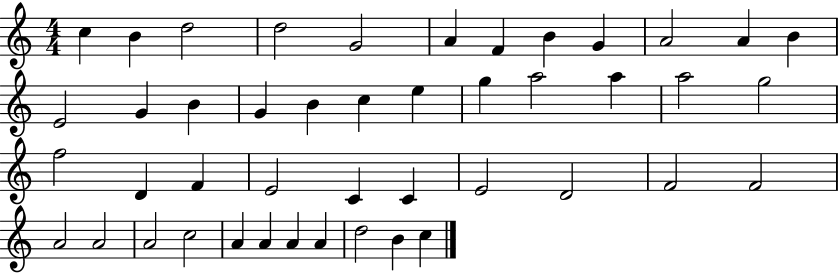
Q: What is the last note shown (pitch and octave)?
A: C5